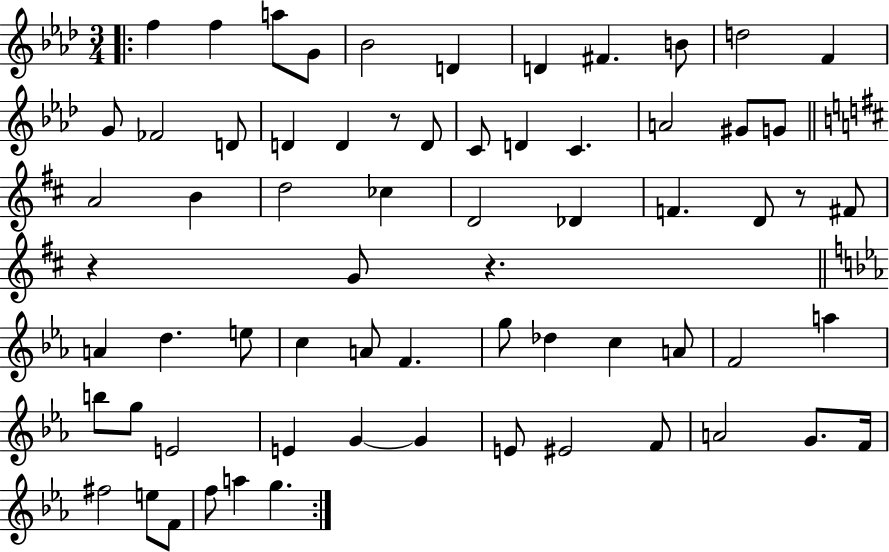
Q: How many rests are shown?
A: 4